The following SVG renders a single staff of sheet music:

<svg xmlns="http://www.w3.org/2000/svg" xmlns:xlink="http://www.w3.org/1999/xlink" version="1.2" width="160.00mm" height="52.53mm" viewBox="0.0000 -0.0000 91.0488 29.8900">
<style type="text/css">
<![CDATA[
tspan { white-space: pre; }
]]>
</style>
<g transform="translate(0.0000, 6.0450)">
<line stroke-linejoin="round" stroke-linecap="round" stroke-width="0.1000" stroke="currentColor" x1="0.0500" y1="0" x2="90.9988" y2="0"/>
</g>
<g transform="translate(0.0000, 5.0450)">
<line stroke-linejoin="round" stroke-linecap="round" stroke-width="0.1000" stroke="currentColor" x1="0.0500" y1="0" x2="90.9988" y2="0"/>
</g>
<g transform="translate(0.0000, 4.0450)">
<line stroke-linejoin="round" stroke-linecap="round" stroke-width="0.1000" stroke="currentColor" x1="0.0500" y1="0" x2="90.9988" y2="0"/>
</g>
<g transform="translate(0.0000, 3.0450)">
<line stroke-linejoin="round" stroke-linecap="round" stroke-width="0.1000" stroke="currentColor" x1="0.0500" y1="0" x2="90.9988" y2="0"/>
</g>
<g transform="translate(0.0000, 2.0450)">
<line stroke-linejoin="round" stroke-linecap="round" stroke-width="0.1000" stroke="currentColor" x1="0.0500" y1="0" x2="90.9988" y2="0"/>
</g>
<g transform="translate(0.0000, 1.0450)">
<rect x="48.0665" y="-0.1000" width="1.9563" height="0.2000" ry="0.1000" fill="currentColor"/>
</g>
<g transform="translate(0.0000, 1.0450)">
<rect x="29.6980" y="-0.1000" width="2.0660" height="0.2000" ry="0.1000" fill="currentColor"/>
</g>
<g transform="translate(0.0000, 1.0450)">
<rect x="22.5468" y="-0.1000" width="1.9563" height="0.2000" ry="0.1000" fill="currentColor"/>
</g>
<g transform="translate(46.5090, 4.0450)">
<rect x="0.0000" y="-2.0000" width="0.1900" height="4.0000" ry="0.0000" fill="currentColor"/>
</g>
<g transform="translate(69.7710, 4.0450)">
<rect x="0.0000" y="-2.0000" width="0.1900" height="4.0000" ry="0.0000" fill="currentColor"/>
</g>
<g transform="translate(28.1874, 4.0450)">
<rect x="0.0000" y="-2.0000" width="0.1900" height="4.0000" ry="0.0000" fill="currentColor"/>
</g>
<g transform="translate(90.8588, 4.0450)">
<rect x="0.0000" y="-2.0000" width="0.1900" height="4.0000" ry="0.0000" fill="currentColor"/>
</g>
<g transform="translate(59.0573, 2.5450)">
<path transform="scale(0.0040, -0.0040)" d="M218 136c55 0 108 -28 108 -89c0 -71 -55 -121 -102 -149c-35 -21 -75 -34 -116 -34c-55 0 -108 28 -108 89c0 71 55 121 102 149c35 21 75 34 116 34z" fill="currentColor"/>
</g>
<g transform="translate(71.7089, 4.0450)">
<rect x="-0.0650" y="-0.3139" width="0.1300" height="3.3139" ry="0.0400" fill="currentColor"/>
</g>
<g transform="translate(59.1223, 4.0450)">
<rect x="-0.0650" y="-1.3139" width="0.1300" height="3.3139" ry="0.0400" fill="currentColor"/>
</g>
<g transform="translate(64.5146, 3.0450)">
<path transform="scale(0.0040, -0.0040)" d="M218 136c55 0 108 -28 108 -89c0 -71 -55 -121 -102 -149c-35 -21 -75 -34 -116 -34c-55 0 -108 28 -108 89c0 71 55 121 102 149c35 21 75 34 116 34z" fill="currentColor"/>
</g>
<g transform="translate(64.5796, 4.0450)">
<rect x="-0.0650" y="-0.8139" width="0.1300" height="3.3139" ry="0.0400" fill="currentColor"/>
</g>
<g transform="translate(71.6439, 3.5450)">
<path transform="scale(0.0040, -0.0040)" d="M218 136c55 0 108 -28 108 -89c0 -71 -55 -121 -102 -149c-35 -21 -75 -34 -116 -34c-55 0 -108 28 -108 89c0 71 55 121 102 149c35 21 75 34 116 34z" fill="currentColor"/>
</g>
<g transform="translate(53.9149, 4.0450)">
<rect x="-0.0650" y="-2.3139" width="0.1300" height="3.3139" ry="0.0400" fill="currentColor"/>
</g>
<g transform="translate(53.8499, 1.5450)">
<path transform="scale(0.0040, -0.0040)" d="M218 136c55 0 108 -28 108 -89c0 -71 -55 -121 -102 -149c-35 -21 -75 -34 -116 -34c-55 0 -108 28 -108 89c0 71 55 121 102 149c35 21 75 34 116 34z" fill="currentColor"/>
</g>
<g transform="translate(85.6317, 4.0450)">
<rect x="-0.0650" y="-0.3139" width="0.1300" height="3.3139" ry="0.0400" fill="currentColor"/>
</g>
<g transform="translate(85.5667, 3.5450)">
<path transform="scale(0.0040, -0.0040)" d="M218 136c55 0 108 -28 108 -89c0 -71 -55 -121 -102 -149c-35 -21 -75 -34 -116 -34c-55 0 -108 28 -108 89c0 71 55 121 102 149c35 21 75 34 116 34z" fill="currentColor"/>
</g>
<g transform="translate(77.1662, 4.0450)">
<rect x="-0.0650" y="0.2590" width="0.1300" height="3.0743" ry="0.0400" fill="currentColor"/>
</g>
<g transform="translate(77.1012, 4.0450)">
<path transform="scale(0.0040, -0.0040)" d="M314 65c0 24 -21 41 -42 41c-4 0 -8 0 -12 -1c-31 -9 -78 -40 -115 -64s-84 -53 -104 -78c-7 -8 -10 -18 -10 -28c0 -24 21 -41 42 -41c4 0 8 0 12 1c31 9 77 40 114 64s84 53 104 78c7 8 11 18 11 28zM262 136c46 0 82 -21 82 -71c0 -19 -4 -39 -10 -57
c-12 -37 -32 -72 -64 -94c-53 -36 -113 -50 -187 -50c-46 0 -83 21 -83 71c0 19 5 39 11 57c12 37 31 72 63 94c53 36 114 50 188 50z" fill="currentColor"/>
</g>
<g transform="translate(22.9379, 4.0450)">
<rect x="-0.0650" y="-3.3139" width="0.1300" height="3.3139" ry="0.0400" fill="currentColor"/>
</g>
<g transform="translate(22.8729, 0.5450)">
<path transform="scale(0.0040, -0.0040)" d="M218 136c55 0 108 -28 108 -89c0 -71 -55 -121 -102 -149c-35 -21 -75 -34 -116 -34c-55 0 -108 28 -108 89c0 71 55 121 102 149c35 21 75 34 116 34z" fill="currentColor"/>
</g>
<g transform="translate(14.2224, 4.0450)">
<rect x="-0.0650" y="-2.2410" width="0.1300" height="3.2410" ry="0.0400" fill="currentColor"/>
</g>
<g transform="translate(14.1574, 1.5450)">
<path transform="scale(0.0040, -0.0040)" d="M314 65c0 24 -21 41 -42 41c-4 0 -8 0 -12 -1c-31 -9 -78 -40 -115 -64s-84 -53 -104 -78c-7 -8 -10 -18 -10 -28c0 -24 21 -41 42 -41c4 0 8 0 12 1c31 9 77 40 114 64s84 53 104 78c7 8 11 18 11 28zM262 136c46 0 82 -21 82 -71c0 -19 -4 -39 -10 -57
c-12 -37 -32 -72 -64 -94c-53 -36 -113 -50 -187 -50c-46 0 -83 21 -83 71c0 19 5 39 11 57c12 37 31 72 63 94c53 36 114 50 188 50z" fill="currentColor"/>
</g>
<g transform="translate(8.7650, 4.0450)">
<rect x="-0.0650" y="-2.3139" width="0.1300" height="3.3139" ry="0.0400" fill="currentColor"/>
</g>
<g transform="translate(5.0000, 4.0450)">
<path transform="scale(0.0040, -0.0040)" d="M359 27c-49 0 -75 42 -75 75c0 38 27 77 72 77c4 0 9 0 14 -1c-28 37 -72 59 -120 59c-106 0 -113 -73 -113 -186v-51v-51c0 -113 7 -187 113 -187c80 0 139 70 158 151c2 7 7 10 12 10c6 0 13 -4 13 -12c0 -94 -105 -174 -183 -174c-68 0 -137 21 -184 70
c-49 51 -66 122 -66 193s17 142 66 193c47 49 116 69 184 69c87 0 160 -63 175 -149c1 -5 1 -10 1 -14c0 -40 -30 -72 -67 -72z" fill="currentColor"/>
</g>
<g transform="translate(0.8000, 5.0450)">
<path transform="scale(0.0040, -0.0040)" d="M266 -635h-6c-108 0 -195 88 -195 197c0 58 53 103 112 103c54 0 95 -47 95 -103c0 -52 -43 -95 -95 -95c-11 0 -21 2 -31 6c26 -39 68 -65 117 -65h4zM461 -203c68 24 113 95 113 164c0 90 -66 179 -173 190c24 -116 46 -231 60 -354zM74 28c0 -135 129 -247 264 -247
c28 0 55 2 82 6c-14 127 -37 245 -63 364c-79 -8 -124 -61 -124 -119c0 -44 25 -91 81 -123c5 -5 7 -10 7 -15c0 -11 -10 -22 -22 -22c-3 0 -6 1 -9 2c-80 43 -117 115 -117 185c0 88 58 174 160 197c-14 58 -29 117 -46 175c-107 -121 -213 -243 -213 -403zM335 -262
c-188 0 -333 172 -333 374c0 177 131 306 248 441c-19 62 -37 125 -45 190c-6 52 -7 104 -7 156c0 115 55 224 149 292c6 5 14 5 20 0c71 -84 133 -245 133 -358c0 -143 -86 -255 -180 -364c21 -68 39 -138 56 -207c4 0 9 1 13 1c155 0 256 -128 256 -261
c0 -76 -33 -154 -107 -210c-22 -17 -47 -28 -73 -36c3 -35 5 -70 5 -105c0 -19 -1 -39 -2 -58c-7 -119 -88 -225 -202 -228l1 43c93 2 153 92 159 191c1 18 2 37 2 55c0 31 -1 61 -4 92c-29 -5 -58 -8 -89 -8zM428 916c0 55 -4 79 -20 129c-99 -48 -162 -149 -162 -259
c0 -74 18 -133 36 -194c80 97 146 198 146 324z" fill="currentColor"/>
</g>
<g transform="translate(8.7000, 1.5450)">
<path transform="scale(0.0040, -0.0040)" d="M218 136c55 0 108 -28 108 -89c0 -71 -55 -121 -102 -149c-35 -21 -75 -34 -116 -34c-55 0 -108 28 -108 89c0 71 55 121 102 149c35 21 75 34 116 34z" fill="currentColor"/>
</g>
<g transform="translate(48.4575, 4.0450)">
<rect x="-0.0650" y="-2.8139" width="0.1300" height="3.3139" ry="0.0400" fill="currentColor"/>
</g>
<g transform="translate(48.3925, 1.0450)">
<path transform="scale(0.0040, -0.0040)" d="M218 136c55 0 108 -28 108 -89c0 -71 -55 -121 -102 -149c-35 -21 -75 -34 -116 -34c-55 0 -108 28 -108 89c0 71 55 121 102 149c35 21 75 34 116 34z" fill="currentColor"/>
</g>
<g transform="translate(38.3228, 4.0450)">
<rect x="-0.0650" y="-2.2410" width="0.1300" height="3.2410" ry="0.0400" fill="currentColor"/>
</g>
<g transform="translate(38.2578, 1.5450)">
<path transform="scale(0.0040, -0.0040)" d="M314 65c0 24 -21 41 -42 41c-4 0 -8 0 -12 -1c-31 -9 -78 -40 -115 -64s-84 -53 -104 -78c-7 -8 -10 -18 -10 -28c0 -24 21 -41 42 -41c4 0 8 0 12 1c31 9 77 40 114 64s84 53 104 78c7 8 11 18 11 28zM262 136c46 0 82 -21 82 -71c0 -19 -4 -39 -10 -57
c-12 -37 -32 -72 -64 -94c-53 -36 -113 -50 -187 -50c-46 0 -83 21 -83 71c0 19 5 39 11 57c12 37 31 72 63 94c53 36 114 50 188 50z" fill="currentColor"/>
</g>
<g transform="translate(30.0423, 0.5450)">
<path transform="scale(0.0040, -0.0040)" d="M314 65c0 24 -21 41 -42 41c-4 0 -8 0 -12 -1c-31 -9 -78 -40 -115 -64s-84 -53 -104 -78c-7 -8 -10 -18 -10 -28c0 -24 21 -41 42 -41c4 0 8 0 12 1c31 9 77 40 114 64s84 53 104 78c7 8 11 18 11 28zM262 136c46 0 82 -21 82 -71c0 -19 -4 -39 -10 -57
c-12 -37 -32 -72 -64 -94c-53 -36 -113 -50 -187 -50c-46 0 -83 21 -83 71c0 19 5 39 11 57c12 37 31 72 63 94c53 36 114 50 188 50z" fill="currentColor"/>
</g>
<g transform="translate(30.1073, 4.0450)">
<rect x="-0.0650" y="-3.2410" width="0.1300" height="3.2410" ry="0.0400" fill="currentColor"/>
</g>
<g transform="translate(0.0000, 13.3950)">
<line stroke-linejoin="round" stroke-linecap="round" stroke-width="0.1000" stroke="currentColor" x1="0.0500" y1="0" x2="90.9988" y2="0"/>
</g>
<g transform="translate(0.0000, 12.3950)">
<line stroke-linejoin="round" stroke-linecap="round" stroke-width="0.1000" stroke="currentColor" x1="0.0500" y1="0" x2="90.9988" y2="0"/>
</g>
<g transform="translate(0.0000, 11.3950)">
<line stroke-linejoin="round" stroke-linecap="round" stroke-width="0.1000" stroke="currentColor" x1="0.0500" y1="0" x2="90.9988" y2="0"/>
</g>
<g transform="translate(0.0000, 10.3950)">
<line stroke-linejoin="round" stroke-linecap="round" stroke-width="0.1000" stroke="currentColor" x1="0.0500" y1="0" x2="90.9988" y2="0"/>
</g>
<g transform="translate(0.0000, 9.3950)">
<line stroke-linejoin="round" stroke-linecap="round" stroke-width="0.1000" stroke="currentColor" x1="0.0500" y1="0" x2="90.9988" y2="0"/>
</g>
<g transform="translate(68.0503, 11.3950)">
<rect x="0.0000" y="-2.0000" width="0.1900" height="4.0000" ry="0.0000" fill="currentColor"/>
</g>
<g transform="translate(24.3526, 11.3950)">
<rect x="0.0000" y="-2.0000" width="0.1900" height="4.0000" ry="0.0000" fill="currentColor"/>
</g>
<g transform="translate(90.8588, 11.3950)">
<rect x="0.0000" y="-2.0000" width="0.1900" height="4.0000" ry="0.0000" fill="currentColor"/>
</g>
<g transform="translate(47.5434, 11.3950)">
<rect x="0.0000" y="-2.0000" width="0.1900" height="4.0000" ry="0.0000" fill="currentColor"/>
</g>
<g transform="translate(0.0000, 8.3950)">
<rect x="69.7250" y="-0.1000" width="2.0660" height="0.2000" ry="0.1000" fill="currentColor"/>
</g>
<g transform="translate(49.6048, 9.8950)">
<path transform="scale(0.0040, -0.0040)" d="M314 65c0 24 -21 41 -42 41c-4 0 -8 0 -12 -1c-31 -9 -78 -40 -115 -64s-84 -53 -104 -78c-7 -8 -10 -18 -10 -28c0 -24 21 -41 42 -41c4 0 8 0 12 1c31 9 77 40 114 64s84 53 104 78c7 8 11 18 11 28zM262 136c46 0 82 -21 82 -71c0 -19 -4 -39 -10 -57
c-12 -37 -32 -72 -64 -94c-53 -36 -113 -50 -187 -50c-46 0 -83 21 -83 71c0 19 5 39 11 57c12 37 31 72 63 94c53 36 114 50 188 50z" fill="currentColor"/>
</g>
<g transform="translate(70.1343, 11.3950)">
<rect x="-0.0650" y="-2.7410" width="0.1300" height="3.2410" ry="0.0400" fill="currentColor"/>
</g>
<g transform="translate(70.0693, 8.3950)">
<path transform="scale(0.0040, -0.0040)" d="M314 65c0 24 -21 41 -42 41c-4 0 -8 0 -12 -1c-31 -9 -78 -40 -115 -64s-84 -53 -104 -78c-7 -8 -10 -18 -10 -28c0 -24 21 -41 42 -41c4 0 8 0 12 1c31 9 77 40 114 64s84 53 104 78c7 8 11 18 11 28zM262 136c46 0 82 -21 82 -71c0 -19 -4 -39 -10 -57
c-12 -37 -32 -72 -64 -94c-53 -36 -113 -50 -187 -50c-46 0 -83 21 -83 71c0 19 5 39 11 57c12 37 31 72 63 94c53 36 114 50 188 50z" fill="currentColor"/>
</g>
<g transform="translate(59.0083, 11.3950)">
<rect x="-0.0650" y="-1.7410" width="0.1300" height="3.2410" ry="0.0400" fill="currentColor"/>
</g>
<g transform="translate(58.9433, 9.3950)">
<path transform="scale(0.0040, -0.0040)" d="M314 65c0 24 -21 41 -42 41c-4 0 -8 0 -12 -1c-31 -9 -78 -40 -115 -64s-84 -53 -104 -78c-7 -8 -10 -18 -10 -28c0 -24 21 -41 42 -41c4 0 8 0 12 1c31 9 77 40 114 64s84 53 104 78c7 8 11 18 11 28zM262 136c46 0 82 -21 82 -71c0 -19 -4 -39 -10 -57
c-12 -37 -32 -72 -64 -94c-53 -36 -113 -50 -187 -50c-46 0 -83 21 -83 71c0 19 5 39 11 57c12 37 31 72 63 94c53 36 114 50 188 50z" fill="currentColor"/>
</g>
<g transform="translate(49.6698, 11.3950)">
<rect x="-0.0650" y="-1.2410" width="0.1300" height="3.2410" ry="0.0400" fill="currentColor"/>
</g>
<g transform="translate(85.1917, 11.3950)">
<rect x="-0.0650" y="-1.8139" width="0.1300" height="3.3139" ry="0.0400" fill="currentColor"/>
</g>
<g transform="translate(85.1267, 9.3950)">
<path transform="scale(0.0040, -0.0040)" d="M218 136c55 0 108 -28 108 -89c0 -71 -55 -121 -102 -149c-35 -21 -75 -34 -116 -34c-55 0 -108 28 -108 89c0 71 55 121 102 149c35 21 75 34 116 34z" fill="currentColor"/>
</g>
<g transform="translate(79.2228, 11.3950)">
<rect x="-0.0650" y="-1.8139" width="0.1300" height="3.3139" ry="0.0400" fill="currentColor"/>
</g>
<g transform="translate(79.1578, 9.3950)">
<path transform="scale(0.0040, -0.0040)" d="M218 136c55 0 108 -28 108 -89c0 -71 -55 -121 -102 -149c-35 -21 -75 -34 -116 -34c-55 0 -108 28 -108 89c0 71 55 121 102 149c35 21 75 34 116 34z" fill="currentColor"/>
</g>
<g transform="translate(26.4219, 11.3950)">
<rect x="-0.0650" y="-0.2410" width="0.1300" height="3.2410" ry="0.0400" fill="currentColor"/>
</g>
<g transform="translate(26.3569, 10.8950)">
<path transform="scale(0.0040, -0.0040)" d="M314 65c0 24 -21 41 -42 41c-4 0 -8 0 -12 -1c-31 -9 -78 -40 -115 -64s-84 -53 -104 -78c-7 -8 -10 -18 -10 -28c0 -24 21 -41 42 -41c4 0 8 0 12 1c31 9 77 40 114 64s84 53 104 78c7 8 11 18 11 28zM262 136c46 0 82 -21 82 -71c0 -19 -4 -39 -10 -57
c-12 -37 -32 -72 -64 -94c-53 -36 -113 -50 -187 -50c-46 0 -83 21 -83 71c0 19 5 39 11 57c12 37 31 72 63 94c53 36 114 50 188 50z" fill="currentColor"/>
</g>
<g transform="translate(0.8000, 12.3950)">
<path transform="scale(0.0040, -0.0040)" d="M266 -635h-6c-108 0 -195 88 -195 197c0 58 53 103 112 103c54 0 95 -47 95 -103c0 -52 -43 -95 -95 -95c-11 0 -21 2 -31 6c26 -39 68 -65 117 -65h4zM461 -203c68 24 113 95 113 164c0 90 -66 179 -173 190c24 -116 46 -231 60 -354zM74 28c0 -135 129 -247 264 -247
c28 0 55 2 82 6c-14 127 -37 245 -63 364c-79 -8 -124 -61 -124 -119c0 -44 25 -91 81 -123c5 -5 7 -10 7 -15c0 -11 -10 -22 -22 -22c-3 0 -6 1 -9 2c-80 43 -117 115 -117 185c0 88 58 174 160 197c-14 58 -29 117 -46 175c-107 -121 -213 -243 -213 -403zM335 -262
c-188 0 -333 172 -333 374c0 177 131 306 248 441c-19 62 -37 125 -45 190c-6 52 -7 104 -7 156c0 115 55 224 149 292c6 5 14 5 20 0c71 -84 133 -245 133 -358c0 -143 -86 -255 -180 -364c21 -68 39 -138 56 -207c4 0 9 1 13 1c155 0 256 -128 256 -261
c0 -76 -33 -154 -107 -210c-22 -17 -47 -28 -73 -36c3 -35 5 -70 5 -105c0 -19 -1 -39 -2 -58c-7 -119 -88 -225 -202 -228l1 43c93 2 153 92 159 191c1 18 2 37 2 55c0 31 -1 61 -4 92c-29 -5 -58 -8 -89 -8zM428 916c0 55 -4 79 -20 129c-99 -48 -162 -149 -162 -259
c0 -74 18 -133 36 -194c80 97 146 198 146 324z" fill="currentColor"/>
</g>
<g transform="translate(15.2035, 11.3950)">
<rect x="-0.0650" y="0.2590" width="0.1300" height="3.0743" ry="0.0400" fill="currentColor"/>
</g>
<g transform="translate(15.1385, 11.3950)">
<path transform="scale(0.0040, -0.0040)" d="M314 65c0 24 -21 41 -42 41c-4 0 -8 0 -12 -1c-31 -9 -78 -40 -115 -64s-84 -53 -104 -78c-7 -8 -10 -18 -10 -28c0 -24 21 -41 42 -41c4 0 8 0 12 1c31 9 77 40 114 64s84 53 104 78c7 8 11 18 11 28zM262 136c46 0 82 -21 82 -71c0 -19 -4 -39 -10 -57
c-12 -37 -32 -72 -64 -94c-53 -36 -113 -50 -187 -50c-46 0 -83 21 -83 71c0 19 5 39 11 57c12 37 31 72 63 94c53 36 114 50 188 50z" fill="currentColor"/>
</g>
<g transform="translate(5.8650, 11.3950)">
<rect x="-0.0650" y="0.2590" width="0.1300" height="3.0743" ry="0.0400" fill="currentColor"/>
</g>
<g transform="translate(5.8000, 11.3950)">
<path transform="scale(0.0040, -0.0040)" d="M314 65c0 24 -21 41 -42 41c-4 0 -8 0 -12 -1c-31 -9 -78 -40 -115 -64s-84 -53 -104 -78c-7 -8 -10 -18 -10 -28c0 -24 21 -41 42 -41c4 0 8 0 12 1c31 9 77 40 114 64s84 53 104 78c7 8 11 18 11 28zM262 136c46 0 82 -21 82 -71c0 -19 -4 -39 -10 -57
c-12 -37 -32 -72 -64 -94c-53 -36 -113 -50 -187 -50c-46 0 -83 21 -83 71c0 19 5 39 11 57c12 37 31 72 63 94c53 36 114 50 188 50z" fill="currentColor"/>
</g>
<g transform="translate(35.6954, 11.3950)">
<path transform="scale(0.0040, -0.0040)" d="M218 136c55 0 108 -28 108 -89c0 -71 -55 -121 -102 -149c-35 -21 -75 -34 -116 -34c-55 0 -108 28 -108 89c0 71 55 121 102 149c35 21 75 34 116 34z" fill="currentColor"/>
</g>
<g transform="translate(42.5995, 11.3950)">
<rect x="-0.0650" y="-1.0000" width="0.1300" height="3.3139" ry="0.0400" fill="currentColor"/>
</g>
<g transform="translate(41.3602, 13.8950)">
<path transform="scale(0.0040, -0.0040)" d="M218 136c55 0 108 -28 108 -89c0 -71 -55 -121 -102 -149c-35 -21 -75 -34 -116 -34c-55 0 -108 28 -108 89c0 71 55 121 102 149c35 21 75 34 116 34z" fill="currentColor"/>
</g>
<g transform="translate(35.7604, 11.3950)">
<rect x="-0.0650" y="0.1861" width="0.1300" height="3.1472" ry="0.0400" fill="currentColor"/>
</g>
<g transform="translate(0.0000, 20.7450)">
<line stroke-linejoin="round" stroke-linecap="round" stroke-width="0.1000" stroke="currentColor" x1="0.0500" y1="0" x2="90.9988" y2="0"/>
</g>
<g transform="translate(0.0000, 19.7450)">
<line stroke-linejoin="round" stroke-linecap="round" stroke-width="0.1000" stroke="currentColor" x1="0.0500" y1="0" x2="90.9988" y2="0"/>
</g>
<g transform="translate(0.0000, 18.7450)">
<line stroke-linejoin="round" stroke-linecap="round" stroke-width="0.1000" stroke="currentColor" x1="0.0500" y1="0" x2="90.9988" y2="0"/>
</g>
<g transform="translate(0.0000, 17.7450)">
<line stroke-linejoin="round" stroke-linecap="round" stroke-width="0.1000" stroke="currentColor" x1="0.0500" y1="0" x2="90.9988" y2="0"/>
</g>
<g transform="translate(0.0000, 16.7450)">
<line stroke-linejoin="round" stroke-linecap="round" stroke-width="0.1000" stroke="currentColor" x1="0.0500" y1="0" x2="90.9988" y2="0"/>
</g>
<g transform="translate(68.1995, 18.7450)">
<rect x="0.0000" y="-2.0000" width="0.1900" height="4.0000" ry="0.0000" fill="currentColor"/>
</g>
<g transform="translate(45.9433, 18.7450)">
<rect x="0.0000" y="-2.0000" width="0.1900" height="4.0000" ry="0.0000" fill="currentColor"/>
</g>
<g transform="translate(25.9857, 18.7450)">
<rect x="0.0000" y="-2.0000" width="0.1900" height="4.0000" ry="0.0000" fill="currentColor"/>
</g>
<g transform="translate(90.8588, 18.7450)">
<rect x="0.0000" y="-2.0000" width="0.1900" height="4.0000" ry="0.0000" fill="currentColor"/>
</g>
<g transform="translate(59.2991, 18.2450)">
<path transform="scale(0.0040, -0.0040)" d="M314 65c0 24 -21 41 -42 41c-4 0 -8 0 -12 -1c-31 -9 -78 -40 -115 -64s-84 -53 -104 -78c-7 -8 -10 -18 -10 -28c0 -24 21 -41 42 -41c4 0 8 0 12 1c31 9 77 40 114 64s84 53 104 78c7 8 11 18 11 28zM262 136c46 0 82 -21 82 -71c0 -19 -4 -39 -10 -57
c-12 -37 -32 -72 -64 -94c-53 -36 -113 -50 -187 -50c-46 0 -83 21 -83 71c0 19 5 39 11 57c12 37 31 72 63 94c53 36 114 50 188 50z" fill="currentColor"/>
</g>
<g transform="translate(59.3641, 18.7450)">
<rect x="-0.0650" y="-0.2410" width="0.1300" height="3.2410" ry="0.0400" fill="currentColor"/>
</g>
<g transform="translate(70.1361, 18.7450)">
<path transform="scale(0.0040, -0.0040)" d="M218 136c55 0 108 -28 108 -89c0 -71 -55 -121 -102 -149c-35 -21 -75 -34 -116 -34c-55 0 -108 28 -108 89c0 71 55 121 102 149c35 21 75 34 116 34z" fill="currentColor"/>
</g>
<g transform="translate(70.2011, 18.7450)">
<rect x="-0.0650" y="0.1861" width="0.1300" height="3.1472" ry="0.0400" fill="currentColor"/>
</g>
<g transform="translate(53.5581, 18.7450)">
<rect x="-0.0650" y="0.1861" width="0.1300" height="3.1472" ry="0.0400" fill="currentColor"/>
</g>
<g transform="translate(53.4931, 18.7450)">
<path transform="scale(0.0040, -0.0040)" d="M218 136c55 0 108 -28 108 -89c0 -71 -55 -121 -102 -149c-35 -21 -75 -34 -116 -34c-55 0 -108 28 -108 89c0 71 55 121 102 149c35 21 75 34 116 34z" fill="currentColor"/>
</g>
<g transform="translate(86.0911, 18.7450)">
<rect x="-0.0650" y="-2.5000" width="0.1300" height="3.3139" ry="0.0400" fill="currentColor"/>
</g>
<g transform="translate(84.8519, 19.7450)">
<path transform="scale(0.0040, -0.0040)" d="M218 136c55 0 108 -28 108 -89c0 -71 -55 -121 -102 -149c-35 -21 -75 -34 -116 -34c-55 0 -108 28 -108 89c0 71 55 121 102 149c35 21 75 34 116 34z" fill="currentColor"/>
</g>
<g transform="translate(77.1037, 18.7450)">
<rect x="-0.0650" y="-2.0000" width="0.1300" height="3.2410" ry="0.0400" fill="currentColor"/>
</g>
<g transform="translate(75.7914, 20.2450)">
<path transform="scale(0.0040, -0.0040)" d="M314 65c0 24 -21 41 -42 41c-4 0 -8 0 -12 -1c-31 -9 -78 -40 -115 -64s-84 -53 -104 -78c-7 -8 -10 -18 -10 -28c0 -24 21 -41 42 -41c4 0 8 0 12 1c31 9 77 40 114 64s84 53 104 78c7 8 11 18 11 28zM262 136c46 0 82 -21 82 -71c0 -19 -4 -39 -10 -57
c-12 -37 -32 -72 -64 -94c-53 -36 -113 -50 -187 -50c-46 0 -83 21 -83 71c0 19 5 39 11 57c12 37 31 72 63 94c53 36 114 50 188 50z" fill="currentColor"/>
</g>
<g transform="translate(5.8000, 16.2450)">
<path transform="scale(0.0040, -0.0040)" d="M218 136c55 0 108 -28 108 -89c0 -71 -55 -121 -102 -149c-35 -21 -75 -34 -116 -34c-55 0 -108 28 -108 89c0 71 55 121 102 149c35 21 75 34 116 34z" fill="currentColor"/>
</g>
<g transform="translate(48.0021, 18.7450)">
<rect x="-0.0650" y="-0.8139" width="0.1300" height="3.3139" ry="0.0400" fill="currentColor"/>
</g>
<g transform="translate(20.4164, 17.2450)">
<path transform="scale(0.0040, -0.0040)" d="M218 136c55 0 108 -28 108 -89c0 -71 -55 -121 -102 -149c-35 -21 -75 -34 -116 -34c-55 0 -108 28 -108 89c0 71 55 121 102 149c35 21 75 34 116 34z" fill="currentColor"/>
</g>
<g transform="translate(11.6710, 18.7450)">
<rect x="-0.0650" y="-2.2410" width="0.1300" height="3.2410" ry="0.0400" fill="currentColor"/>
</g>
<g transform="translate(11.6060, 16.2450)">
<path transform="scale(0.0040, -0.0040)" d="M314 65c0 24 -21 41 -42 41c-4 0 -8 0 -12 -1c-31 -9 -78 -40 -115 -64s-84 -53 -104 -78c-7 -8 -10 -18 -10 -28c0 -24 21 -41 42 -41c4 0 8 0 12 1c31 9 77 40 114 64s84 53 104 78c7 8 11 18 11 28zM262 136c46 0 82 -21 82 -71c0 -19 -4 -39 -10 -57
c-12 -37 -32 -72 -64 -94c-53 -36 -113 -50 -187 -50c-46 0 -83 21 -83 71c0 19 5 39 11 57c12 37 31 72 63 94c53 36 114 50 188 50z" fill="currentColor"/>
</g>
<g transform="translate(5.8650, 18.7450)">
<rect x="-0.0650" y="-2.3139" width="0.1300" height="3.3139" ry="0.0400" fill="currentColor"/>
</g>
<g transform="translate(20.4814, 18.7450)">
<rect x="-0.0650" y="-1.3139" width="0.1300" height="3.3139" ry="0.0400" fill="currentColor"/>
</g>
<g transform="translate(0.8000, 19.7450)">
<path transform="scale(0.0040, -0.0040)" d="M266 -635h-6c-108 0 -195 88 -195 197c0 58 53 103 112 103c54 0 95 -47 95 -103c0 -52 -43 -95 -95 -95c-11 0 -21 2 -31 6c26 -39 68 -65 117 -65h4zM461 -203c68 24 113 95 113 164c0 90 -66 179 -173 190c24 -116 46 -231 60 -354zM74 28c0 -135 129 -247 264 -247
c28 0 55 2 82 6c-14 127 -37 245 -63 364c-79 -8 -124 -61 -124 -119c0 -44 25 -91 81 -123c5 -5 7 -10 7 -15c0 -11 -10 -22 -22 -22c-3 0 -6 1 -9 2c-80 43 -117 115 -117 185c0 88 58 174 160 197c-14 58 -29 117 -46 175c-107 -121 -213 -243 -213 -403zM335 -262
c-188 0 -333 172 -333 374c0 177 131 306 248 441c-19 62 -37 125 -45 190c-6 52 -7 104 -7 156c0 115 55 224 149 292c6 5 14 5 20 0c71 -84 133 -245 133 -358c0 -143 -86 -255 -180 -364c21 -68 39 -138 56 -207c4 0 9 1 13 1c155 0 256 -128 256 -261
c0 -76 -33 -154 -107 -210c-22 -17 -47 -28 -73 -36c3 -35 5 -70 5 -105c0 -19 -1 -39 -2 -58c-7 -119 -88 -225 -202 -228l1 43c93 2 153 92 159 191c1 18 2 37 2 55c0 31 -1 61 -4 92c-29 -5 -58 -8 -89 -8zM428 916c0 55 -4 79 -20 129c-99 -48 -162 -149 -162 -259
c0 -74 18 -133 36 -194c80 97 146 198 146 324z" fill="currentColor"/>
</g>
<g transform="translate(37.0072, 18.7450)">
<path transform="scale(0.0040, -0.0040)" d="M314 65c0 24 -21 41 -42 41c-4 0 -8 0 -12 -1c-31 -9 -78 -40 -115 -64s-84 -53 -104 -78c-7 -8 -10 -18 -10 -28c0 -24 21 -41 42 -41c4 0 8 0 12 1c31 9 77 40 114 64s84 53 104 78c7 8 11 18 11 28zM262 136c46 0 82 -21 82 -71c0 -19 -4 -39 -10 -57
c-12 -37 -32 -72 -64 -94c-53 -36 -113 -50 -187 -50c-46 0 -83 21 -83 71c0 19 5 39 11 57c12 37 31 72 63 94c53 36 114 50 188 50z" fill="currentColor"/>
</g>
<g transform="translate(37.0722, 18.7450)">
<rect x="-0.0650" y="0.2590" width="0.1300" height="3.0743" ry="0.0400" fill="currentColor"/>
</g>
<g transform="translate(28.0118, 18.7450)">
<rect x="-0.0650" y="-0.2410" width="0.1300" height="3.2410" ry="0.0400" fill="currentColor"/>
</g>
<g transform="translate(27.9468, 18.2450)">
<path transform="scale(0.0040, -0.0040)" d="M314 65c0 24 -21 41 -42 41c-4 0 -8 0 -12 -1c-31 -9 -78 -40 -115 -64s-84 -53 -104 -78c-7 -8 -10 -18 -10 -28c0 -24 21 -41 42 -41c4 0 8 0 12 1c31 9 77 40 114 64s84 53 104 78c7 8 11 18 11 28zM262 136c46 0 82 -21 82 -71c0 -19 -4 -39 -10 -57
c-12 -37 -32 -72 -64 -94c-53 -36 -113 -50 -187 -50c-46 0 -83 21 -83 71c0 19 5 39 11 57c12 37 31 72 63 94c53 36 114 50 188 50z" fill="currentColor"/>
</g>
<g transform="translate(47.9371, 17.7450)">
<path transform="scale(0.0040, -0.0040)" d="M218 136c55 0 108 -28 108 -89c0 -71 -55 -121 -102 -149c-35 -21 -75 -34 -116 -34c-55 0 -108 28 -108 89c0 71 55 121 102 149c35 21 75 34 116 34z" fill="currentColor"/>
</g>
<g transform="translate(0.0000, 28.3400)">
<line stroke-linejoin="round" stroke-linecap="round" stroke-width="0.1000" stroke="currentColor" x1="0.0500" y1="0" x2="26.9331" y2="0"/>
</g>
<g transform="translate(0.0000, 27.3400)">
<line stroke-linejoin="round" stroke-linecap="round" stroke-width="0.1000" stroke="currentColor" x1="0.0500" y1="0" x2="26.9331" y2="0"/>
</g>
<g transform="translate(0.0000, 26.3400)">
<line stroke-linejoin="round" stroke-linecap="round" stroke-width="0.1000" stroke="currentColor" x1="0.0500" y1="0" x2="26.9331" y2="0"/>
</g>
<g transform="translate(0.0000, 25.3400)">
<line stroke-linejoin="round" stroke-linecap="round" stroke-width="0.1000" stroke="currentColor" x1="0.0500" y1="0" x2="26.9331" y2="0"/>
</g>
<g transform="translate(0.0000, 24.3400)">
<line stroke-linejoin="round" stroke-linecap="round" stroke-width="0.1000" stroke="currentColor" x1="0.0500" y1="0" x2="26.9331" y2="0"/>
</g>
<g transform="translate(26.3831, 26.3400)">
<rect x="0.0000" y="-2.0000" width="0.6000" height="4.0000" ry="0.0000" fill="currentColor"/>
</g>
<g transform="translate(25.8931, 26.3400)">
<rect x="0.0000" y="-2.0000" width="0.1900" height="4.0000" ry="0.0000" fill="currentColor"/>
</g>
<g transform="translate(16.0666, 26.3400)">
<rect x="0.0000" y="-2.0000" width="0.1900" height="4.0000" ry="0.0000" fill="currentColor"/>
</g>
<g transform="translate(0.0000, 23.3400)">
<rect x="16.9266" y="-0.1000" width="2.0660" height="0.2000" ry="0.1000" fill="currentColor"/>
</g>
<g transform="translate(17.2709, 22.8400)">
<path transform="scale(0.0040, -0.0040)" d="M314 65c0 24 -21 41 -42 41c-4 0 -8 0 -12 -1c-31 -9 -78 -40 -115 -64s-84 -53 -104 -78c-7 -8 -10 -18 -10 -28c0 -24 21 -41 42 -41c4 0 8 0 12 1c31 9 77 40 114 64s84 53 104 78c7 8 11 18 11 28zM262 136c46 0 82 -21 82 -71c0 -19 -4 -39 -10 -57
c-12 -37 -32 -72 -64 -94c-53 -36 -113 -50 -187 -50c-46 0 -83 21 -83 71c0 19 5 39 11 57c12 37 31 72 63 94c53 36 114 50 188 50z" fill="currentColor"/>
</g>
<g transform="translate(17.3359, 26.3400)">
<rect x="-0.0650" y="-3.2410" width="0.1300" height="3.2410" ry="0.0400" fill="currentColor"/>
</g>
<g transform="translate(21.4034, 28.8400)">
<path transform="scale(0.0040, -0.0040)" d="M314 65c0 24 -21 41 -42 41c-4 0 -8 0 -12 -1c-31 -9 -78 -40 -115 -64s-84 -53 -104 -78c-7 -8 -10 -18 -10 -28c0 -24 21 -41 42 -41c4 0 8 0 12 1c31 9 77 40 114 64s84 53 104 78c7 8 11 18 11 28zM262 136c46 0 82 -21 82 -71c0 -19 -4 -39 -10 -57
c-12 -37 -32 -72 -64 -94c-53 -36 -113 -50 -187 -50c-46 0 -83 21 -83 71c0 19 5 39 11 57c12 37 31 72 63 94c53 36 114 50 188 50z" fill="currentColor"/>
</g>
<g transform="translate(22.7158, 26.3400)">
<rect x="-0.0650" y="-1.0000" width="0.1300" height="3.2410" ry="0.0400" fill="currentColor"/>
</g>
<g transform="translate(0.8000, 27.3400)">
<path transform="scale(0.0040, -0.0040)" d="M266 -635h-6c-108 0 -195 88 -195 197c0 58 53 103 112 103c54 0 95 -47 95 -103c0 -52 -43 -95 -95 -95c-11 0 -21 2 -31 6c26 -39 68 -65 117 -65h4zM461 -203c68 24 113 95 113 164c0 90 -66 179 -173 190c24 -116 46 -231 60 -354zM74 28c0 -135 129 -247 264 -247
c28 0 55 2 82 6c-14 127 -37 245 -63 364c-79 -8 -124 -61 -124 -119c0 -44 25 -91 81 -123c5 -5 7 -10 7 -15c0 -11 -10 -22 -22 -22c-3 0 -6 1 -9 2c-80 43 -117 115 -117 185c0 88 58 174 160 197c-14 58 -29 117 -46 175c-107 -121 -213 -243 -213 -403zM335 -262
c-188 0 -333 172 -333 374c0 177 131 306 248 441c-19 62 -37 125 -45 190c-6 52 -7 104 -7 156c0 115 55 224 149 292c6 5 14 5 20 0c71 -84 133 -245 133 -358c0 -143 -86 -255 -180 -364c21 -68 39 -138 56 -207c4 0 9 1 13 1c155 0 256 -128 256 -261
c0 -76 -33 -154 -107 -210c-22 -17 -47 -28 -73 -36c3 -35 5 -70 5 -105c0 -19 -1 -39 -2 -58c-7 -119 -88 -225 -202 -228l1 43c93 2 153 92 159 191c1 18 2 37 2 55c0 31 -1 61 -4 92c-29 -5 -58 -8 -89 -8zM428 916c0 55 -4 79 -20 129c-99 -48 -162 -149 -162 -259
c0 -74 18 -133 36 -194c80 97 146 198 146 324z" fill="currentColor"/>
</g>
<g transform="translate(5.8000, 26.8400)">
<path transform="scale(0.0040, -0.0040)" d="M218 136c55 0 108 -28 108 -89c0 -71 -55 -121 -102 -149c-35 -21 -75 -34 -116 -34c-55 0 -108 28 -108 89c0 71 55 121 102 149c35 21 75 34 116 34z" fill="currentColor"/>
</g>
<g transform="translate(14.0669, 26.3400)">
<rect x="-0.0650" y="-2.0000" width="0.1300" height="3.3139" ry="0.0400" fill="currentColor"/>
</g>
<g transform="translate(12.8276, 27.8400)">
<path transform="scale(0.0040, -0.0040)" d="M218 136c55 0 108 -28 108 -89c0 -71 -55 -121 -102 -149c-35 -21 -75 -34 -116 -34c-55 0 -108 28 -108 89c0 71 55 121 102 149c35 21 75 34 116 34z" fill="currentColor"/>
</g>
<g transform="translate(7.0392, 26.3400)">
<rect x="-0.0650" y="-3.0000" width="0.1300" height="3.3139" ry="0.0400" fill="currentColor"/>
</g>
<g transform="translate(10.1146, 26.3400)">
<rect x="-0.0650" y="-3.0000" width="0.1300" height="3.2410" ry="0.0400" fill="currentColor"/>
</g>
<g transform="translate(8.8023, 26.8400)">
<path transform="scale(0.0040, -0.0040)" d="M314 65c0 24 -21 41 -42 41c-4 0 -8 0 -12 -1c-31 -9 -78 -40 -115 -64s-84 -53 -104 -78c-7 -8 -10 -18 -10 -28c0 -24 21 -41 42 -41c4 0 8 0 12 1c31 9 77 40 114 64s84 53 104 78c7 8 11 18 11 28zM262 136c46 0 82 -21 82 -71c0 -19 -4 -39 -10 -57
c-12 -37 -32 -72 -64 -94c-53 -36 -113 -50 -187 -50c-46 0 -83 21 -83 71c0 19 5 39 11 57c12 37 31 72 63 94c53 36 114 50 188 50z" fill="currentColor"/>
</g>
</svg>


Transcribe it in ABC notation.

X:1
T:
M:C
L:1/8
K:C
g2 g4 b2 | b4 g4 | a2 g2 e2 d2 | c2 B4 c2 |
B4 B4 | c4 B2 D2 | e4 f4 | a4 f2 f2 |
g2 g4 e2 | c4 B4 | d2 B2 c4 | B2 F4 G2 |
A2 A4 F2 | b4 D4 |]